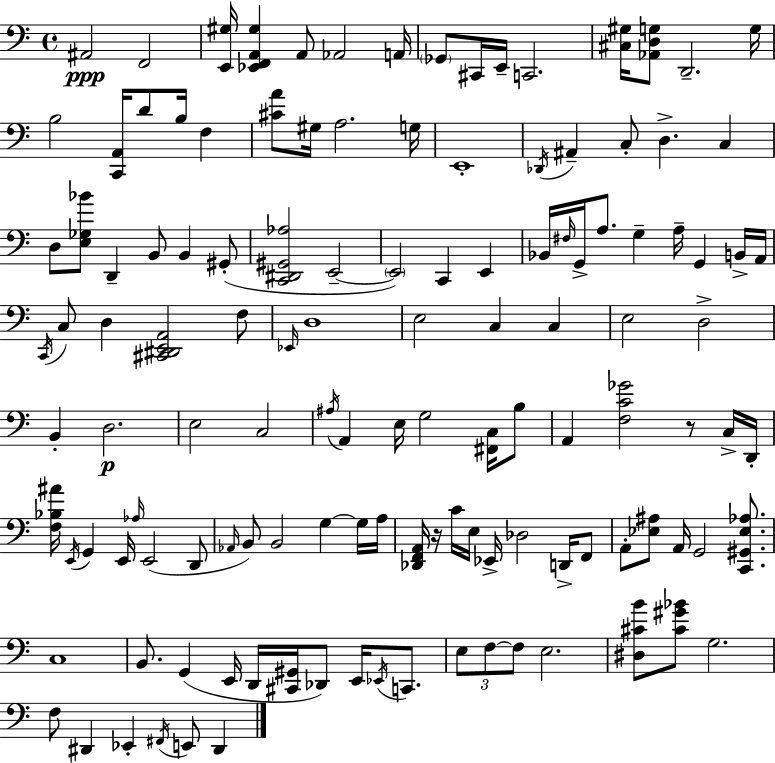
{
  \clef bass
  \time 4/4
  \defaultTimeSignature
  \key c \major
  ais,2\ppp f,2 | <e, gis>16 <ees, f, a, gis>4 a,8 aes,2 a,16 | \parenthesize ges,8 cis,16 e,16-- c,2. | <cis gis>16 <aes, d g>8 d,2.-- g16 | \break b2 <c, a,>16 d'8 b16 f4 | <cis' a'>8 gis16 a2. g16 | e,1-. | \acciaccatura { des,16 } ais,4-- c8-. d4.-> c4 | \break d8 <e ges bes'>8 d,4-- b,8 b,4 gis,8-.( | <c, dis, gis, aes>2 e,2--~ | \parenthesize e,2) c,4 e,4 | bes,16 \grace { fis16 } g,16-> a8. g4-- a16-- g,4 b,16-> a,16 | \break \acciaccatura { c,16 } c8 d4 <cis, dis, e, a,>2 f8 | \grace { ees,16 } d1 | e2 c4 c4 | e2 d2-> | \break b,4-. d2.\p | e2 c2 | \acciaccatura { ais16 } a,4 e16 g2 <fis, c>16 b8 | a,4 <f c' ges'>2 r8 c16-> d,16-. | \break <f bes ais'>16 \acciaccatura { e,16 } g,4 e,16 \grace { aes16 }( e,2 d,8 | \grace { aes,16 }) b,8 b,2 g4~ g16 a16 | <des, f, a,>16 r16 c'16 e16 ees,16-> des2 d,16-> f,8 | a,8-. <ees ais>8 a,16 g,2 <c, gis, ees aes>8. | \break c1 | b,8. g,4( e,16 d,16 <cis, gis,>16 des,8) e,16 \acciaccatura { ees,16 } c,8. | \tuplet 3/2 { e8 f8~ f8 } e2. | <dis cis' b'>8 <cis' gis' bes'>8 g2. | \break f8 dis,4 ees,4-. \acciaccatura { fis,16 } e,8 dis,4 | \bar "|."
}